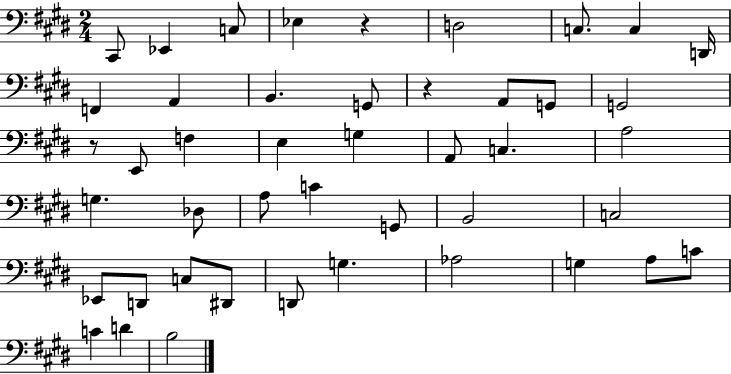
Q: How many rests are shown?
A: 3